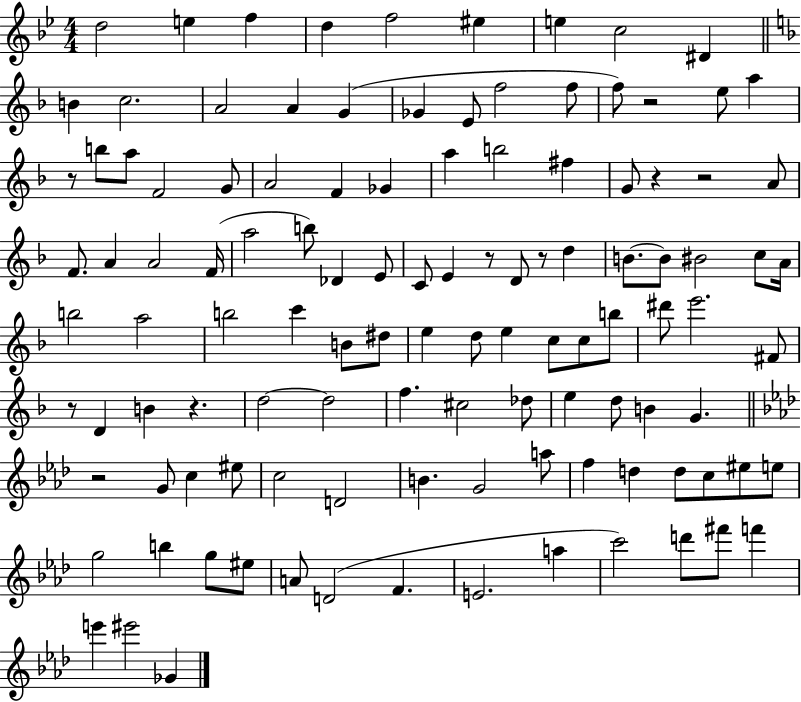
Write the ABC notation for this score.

X:1
T:
M:4/4
L:1/8
K:Bb
d4 =e2 f2 | d2 f4 ^e2 | =e2 c4 ^D2 ||
K:Dm
=B2 c6 | A4 A2 (G2 | _G2 E f4 f | f) z4 e a2 |
z =b a F4 G | A4 F2 _G2 | a2 =b4 ^f2 | G z2 z4 A |
F3/2 A2 A4 (F/2 | a4 =b) _D2 E | C E2 z D z d2 | =B3/2- =B ^B4 c A/2 |
=b4 a4 | =b4 c'2 =B ^d | e2 d e2 c c =b | ^d' e'6 ^F |
z D2 =B2 z3 | d4- d4 | f3 ^c4 _d | e2 d =B2 G3 ||
K:Ab
z4 G c2 ^e | c4 =D4 | =B3 G4 =a | f2 =d2 =d c ^e =e |
g4 =b2 g ^e | =A (=D4 F3 | =E6 =a2 | c'4) =d' ^f' =f'2 |
=e'2 ^e'4 _G2 |]